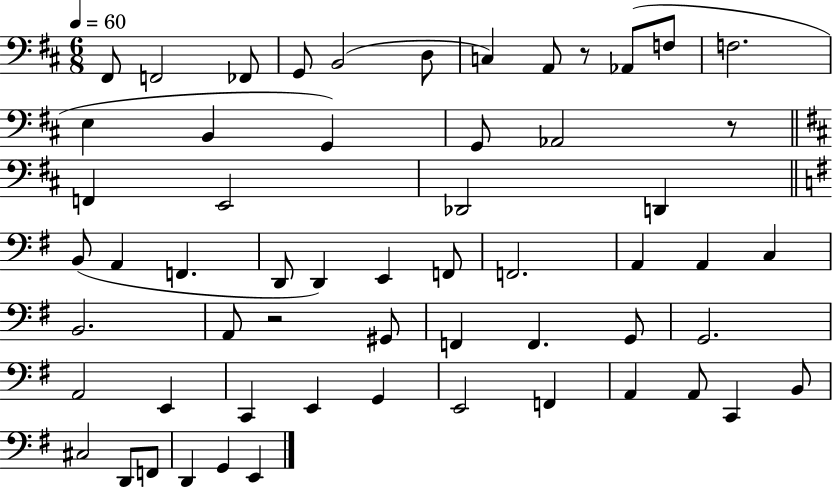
X:1
T:
M:6/8
L:1/8
Q:1/4=60
K:D clef=bass
F,, =F,,4 _F,, | G,, (B,,4 D, | =C,2) A,, z (_A,, =F, | =F,6 |
E,2 B,,2 G,,2) | G,, _A,,4 z ||
K:Bm clef=bass
=F,,2 E,,4 | _D,,4 =D,,2 ||
K:G clef=bass
(B,, A,,2 =F,,3 | D,, D,,2) E,,2 =F,, | =F,,6 | A,,2 A,,2 C,2 |
B,,6 | A,, z4 ^G,, | =F,,2 =F,,3 G,, | G,,6 |
A,,4 E,,2 | C,,2 E,,2 G,,2 | E,,4 =F,,2 | A,,2 A,, C,,2 B,, |
^C,4 D,, =F,, | D,,2 G,,2 E,,2 |]